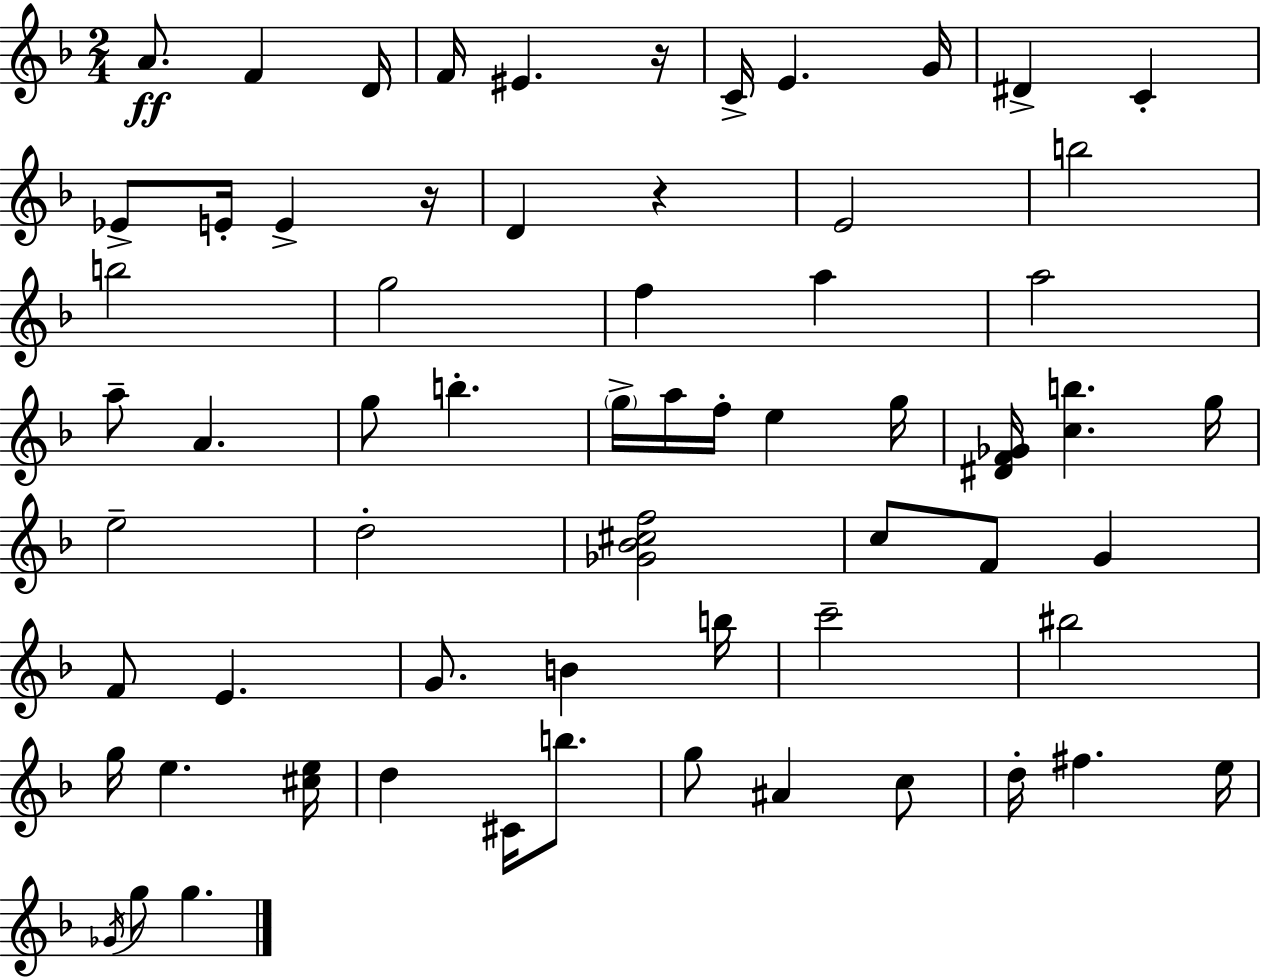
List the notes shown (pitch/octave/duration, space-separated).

A4/e. F4/q D4/s F4/s E#4/q. R/s C4/s E4/q. G4/s D#4/q C4/q Eb4/e E4/s E4/q R/s D4/q R/q E4/h B5/h B5/h G5/h F5/q A5/q A5/h A5/e A4/q. G5/e B5/q. G5/s A5/s F5/s E5/q G5/s [D#4,F4,Gb4]/s [C5,B5]/q. G5/s E5/h D5/h [Gb4,Bb4,C#5,F5]/h C5/e F4/e G4/q F4/e E4/q. G4/e. B4/q B5/s C6/h B#5/h G5/s E5/q. [C#5,E5]/s D5/q C#4/s B5/e. G5/e A#4/q C5/e D5/s F#5/q. E5/s {Gb4/s} G5/e G5/q.